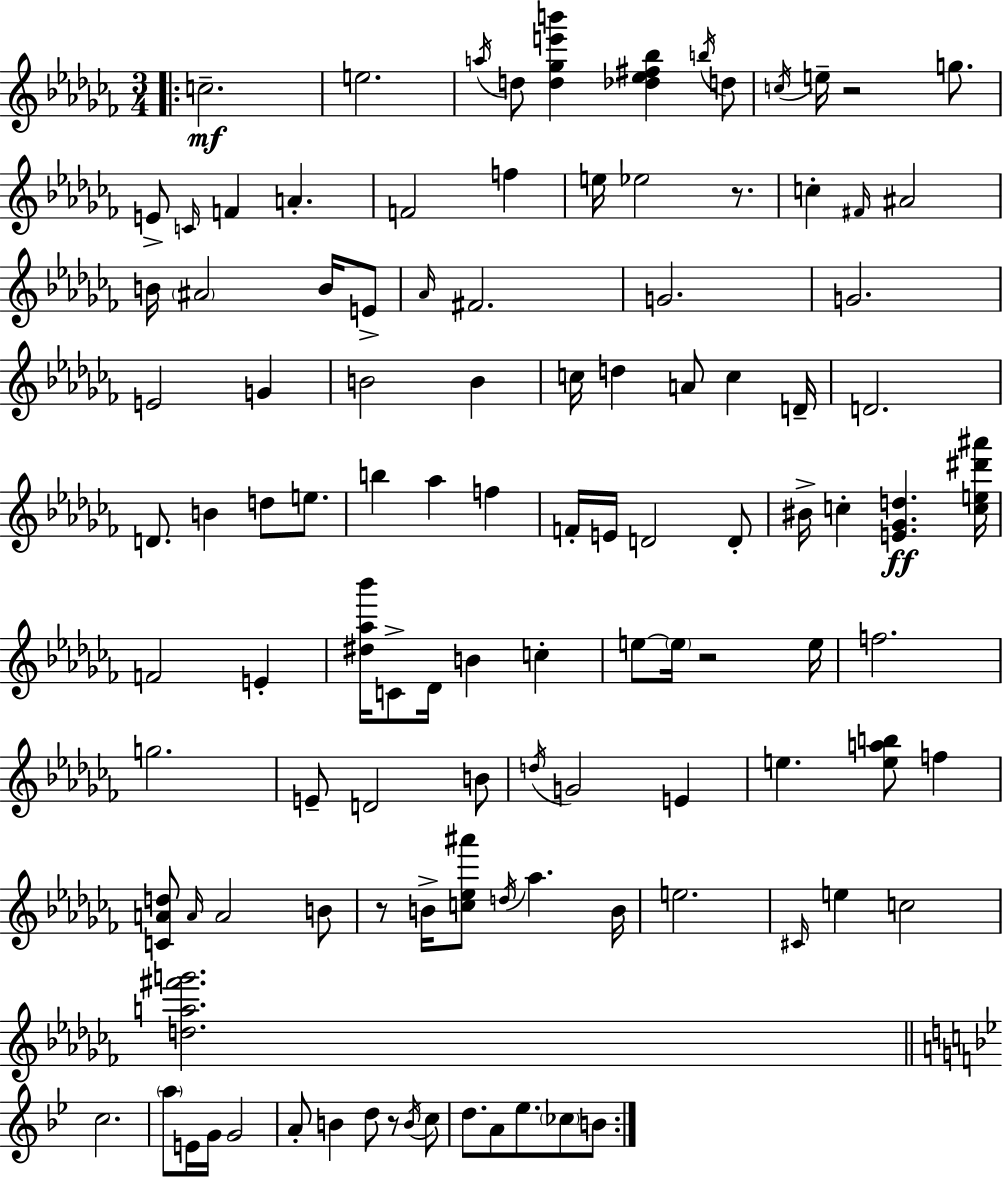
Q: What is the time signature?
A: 3/4